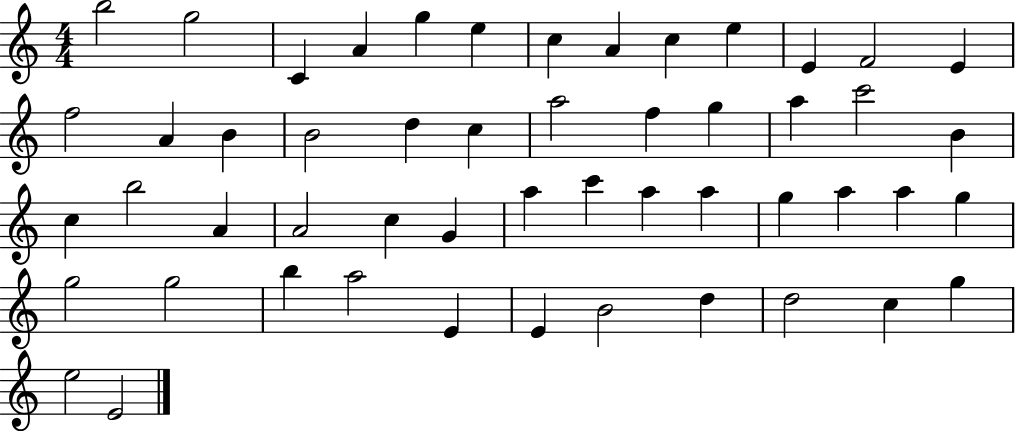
{
  \clef treble
  \numericTimeSignature
  \time 4/4
  \key c \major
  b''2 g''2 | c'4 a'4 g''4 e''4 | c''4 a'4 c''4 e''4 | e'4 f'2 e'4 | \break f''2 a'4 b'4 | b'2 d''4 c''4 | a''2 f''4 g''4 | a''4 c'''2 b'4 | \break c''4 b''2 a'4 | a'2 c''4 g'4 | a''4 c'''4 a''4 a''4 | g''4 a''4 a''4 g''4 | \break g''2 g''2 | b''4 a''2 e'4 | e'4 b'2 d''4 | d''2 c''4 g''4 | \break e''2 e'2 | \bar "|."
}